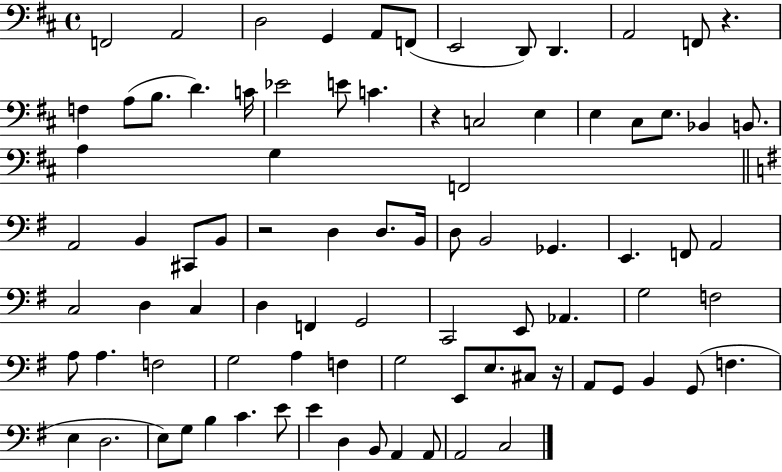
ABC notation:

X:1
T:
M:C
L:1/8
K:D clef=bass
=F,,4 A,,4 | D,4 G,,2 A,, (=F,, | E,,4 D,,) D,,3 | A,,4 =F,, z3 |
=F,2 (A, B,3/2 D3) =C/2 | _E4 =E =C3 | z2 =C,4 E,2 | E,2 C, E,3/2 _B,,2 =B,,3/2 |
A,2 G,2 =F,,4 ||
K:Em clef=bass
A,,4 B,,2 ^C,, B,, | z4 D,2 D,3/2 B,,/2 | D, B,,4 _G,,3 | E,,3 =F,, A,,4 |
C,4 D,2 C,2 | D,2 =F,,2 G,,4 | C,,4 E,, _A,,3 | G,4 =F,4 |
A, A,3 =F,4 | G,4 A,2 =F,2 | G,4 E,, E,3/2 ^C, z/2 | A,, G,, B,,2 (G,, =F,3 |
E,2 D,6 | E,) G, B,2 C3 E | E2 D,2 B,, A,,2 A,, | A,,4 C,4 |]